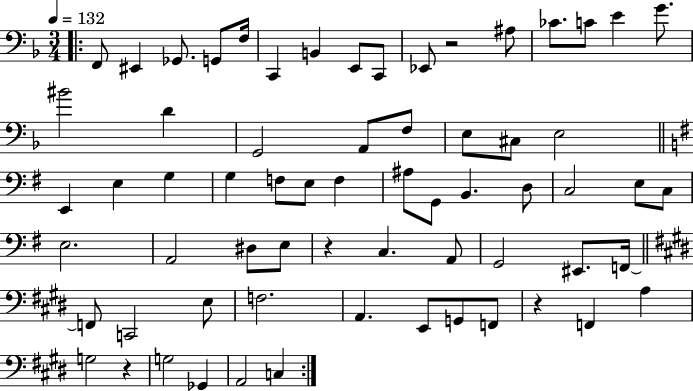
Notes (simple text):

F2/e E#2/q Gb2/e. G2/e F3/s C2/q B2/q E2/e C2/e Eb2/e R/h A#3/e Cb4/e. C4/e E4/q G4/e. B#4/h D4/q G2/h A2/e F3/e E3/e C#3/e E3/h E2/q E3/q G3/q G3/q F3/e E3/e F3/q A#3/e G2/e B2/q. D3/e C3/h E3/e C3/e E3/h. A2/h D#3/e E3/e R/q C3/q. A2/e G2/h E#2/e. F2/s F2/e C2/h E3/e F3/h. A2/q. E2/e G2/e F2/e R/q F2/q A3/q G3/h R/q G3/h Gb2/q A2/h C3/q